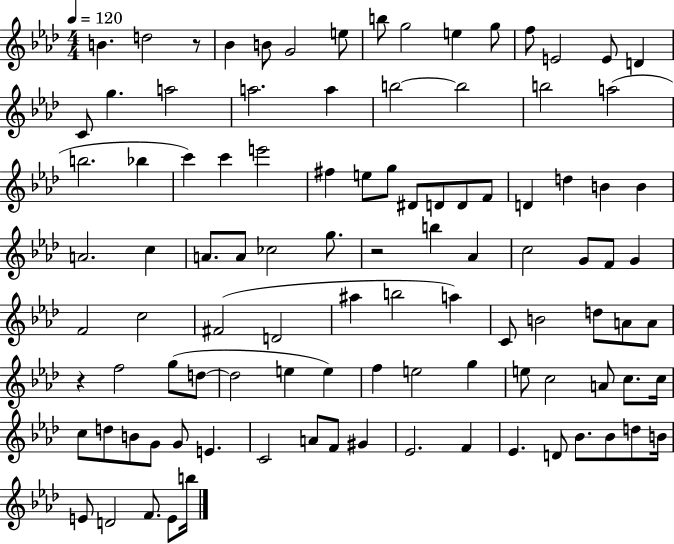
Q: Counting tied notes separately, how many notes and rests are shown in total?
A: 103